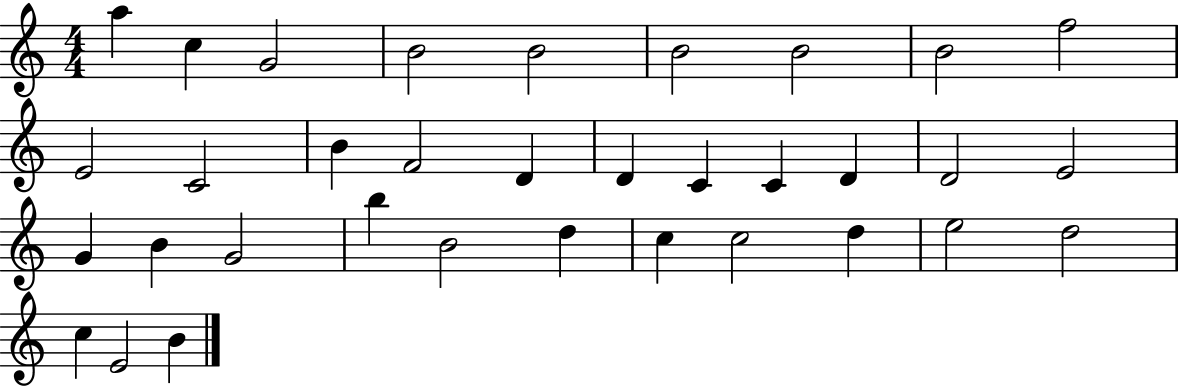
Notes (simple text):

A5/q C5/q G4/h B4/h B4/h B4/h B4/h B4/h F5/h E4/h C4/h B4/q F4/h D4/q D4/q C4/q C4/q D4/q D4/h E4/h G4/q B4/q G4/h B5/q B4/h D5/q C5/q C5/h D5/q E5/h D5/h C5/q E4/h B4/q